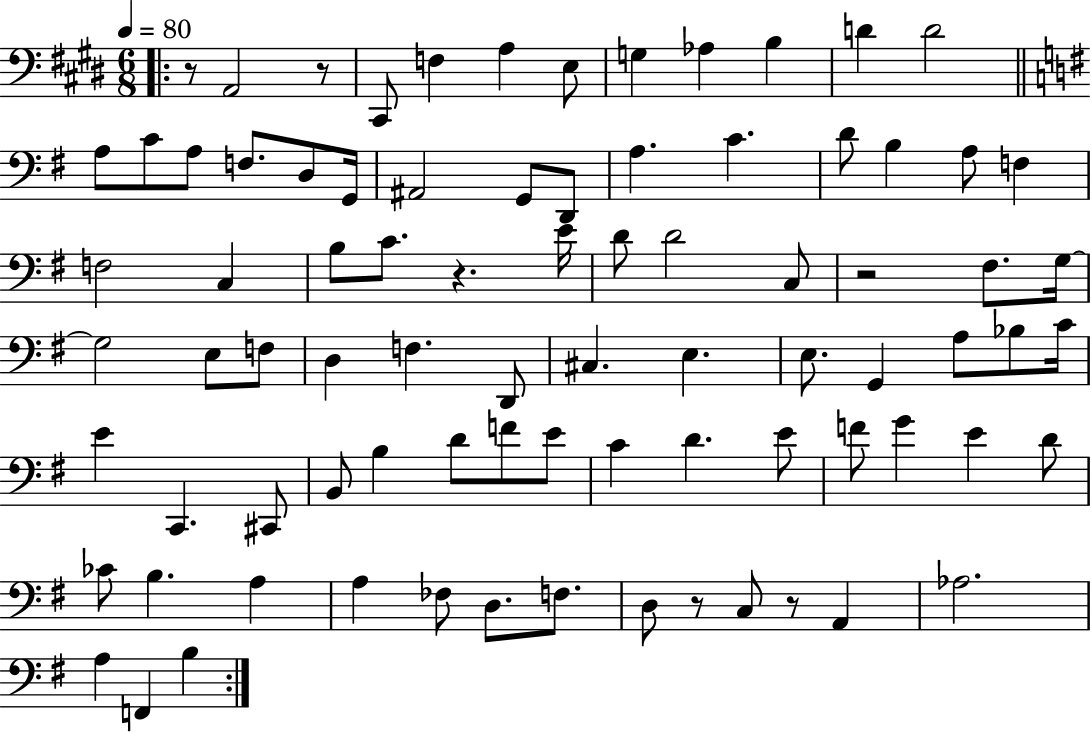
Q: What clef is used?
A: bass